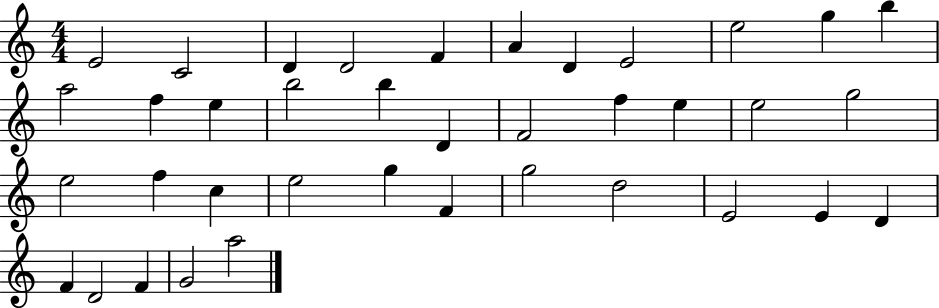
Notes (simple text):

E4/h C4/h D4/q D4/h F4/q A4/q D4/q E4/h E5/h G5/q B5/q A5/h F5/q E5/q B5/h B5/q D4/q F4/h F5/q E5/q E5/h G5/h E5/h F5/q C5/q E5/h G5/q F4/q G5/h D5/h E4/h E4/q D4/q F4/q D4/h F4/q G4/h A5/h